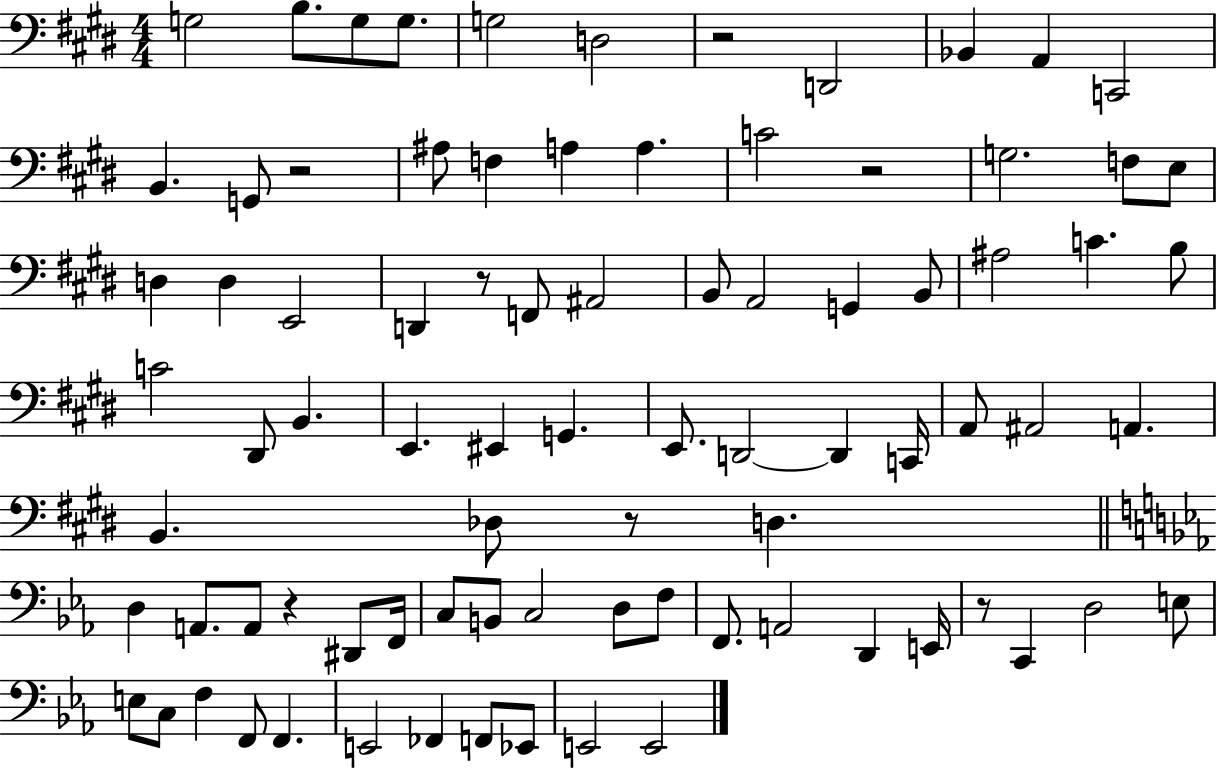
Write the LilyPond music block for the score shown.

{
  \clef bass
  \numericTimeSignature
  \time 4/4
  \key e \major
  g2 b8. g8 g8. | g2 d2 | r2 d,2 | bes,4 a,4 c,2 | \break b,4. g,8 r2 | ais8 f4 a4 a4. | c'2 r2 | g2. f8 e8 | \break d4 d4 e,2 | d,4 r8 f,8 ais,2 | b,8 a,2 g,4 b,8 | ais2 c'4. b8 | \break c'2 dis,8 b,4. | e,4. eis,4 g,4. | e,8. d,2~ d,4 c,16 | a,8 ais,2 a,4. | \break b,4. des8 r8 d4. | \bar "||" \break \key ees \major d4 a,8. a,8 r4 dis,8 f,16 | c8 b,8 c2 d8 f8 | f,8. a,2 d,4 e,16 | r8 c,4 d2 e8 | \break e8 c8 f4 f,8 f,4. | e,2 fes,4 f,8 ees,8 | e,2 e,2 | \bar "|."
}